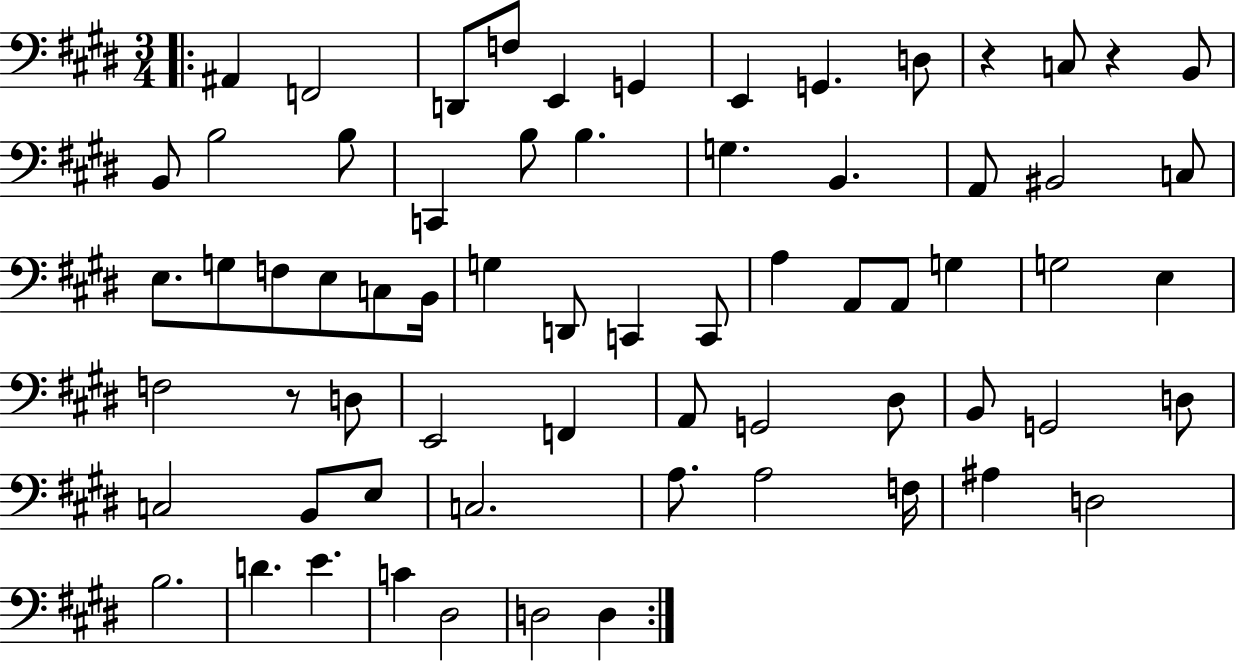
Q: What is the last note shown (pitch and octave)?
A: D3